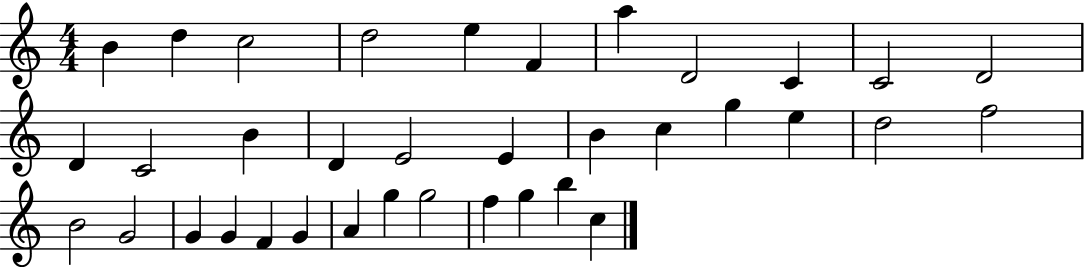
X:1
T:
M:4/4
L:1/8
K:C
B2 d2 c4 | d4 e2 F2 | a2 D4 C2 | C4 D4 |
D2 C4 B2 | D2 E4 E2 | B2 c2 g2 e2 | d4 f4 |
B4 G4 | G2 G2 F2 G2 | A2 g2 g4 | f2 g2 b2 c2 |]